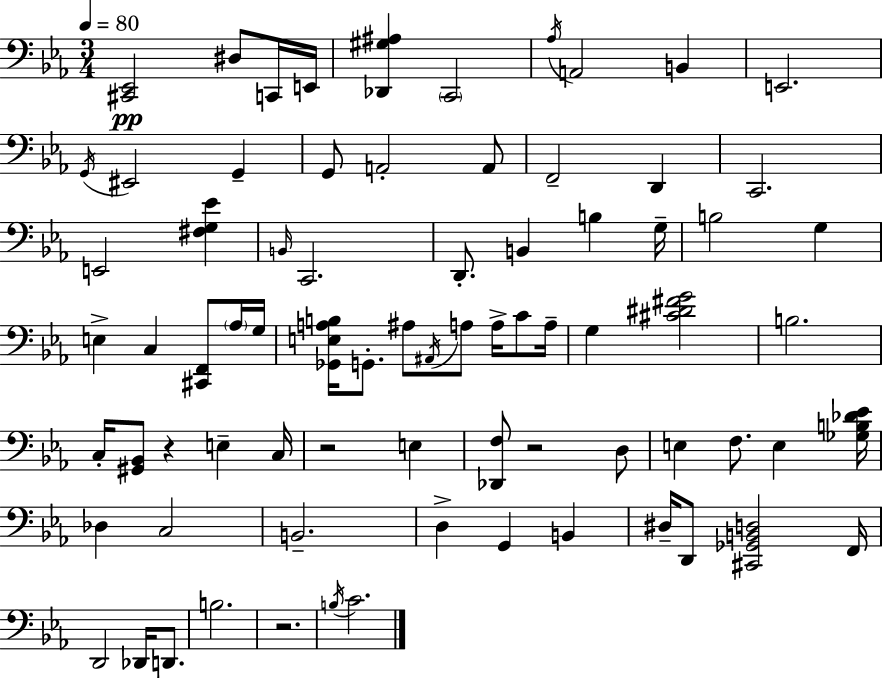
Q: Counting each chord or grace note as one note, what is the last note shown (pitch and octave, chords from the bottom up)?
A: C4